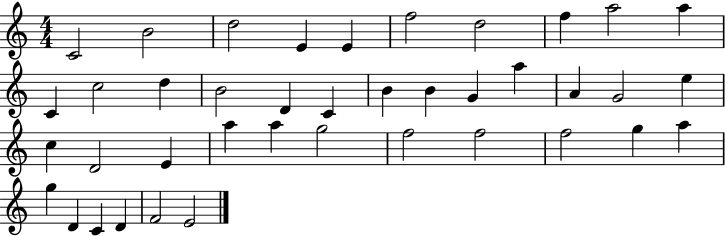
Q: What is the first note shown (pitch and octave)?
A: C4